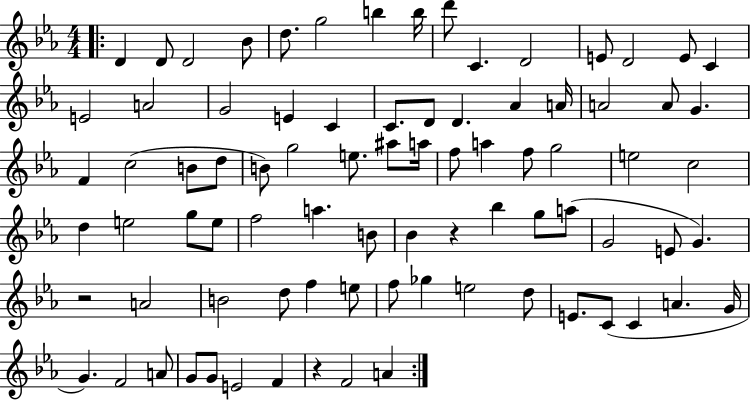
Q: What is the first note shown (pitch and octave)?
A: D4